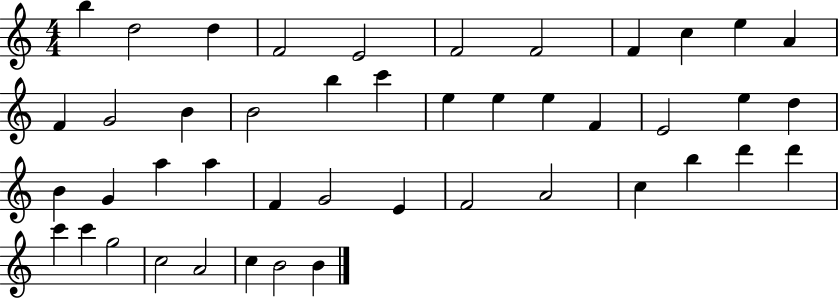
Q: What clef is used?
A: treble